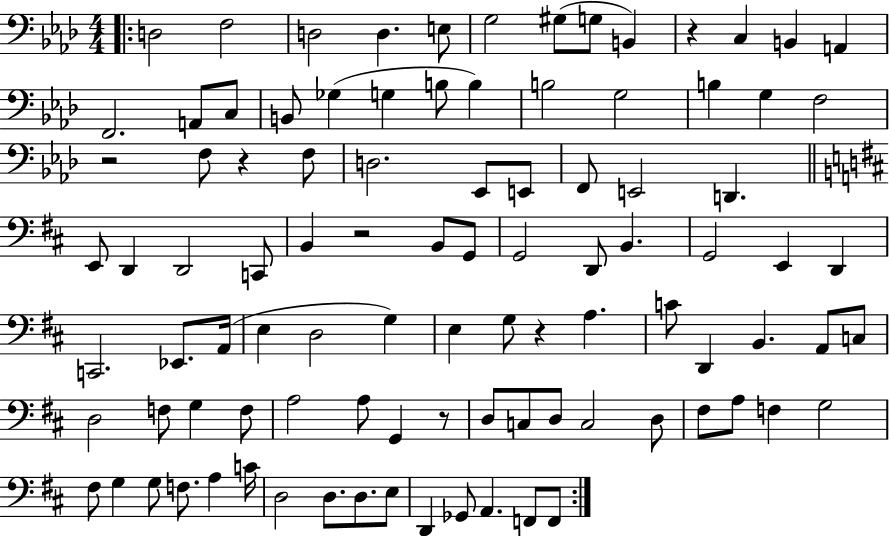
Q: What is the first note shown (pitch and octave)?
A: D3